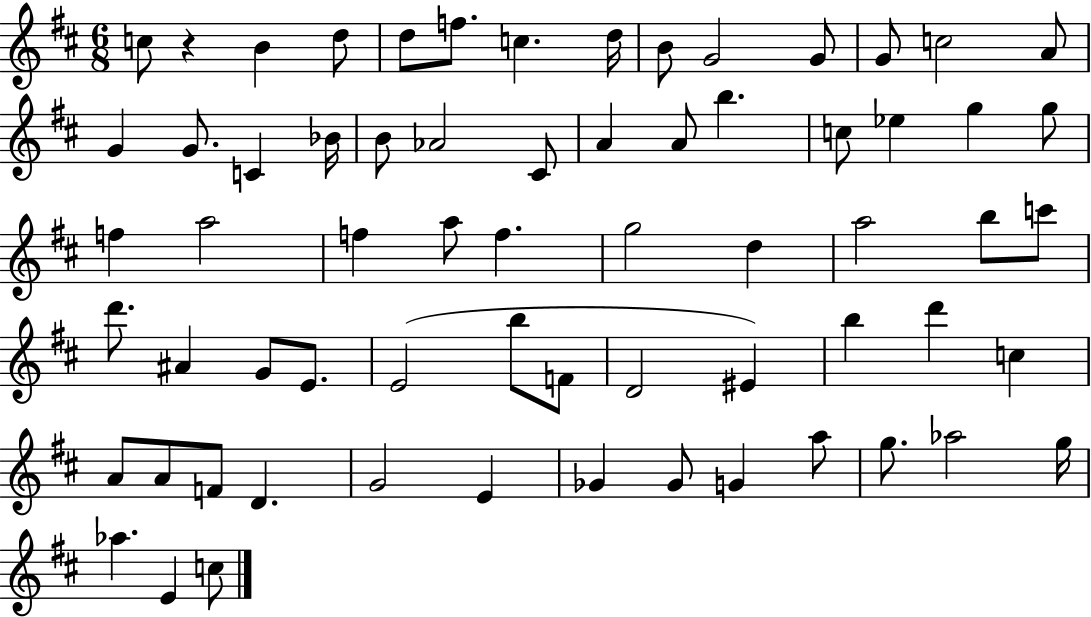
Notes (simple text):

C5/e R/q B4/q D5/e D5/e F5/e. C5/q. D5/s B4/e G4/h G4/e G4/e C5/h A4/e G4/q G4/e. C4/q Bb4/s B4/e Ab4/h C#4/e A4/q A4/e B5/q. C5/e Eb5/q G5/q G5/e F5/q A5/h F5/q A5/e F5/q. G5/h D5/q A5/h B5/e C6/e D6/e. A#4/q G4/e E4/e. E4/h B5/e F4/e D4/h E#4/q B5/q D6/q C5/q A4/e A4/e F4/e D4/q. G4/h E4/q Gb4/q Gb4/e G4/q A5/e G5/e. Ab5/h G5/s Ab5/q. E4/q C5/e